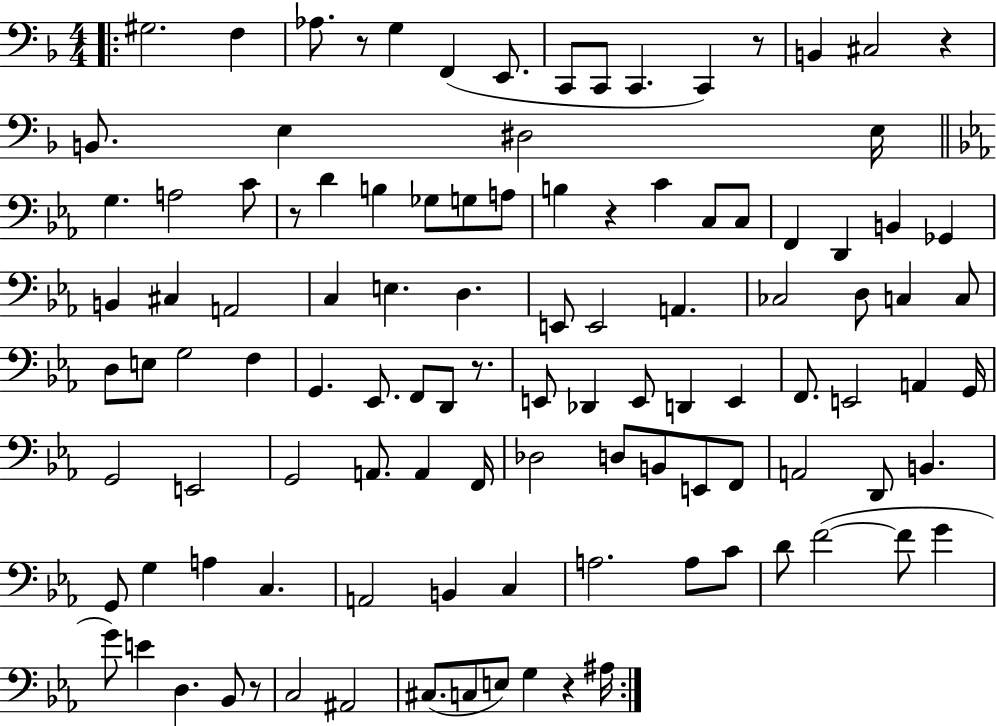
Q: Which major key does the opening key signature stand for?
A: F major